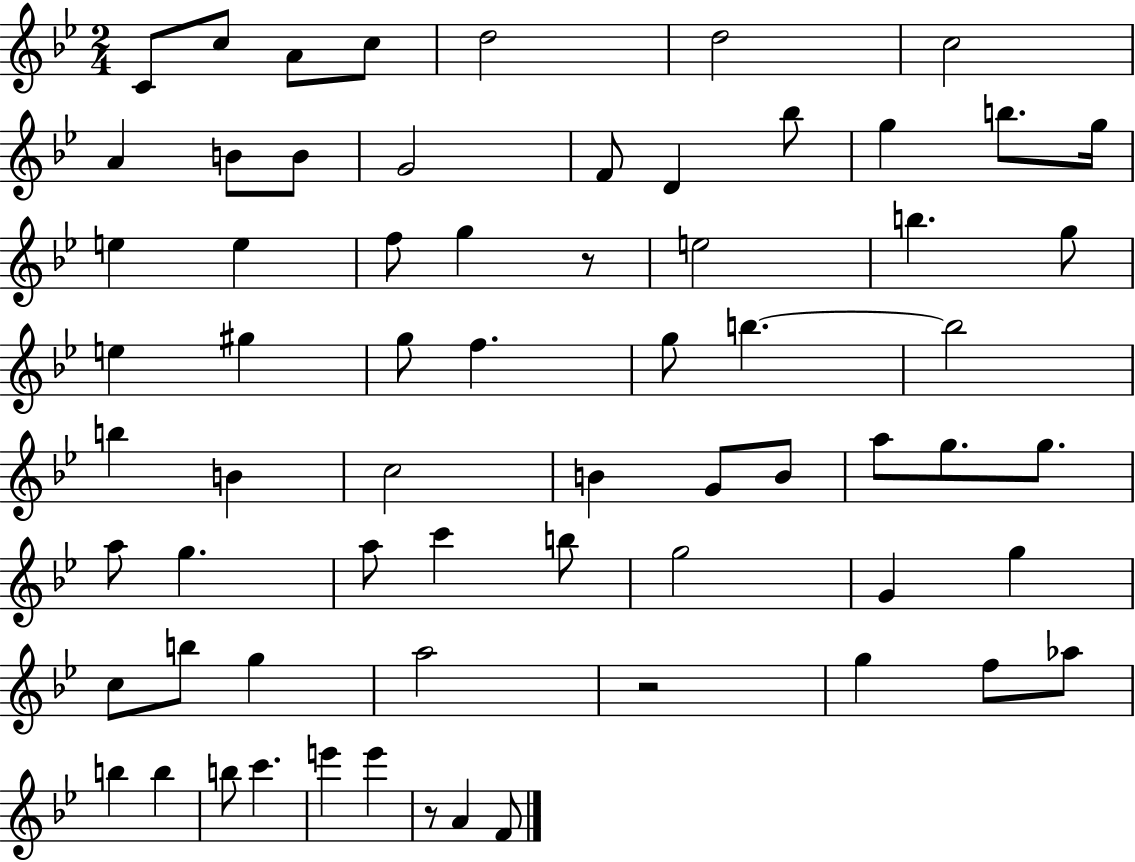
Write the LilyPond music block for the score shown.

{
  \clef treble
  \numericTimeSignature
  \time 2/4
  \key bes \major
  c'8 c''8 a'8 c''8 | d''2 | d''2 | c''2 | \break a'4 b'8 b'8 | g'2 | f'8 d'4 bes''8 | g''4 b''8. g''16 | \break e''4 e''4 | f''8 g''4 r8 | e''2 | b''4. g''8 | \break e''4 gis''4 | g''8 f''4. | g''8 b''4.~ | b''2 | \break b''4 b'4 | c''2 | b'4 g'8 b'8 | a''8 g''8. g''8. | \break a''8 g''4. | a''8 c'''4 b''8 | g''2 | g'4 g''4 | \break c''8 b''8 g''4 | a''2 | r2 | g''4 f''8 aes''8 | \break b''4 b''4 | b''8 c'''4. | e'''4 e'''4 | r8 a'4 f'8 | \break \bar "|."
}